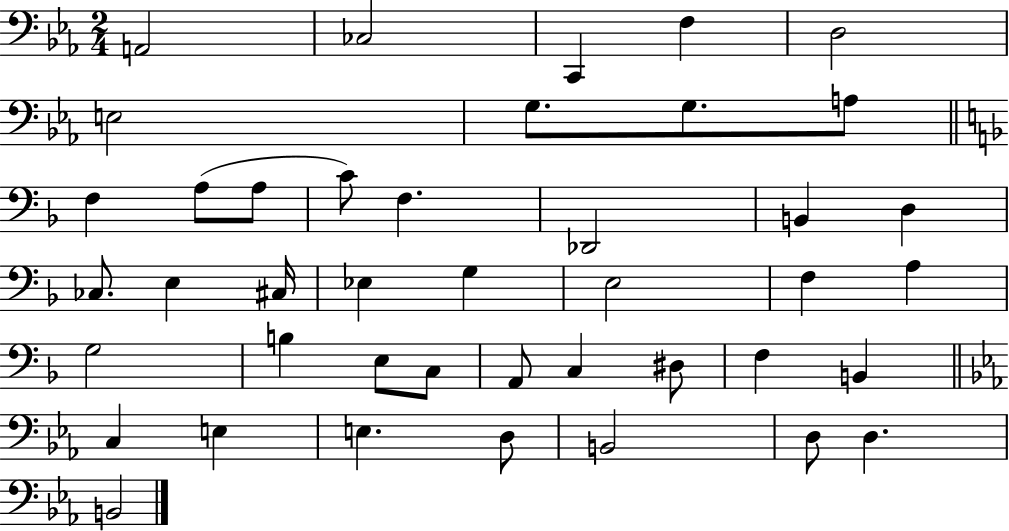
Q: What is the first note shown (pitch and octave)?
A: A2